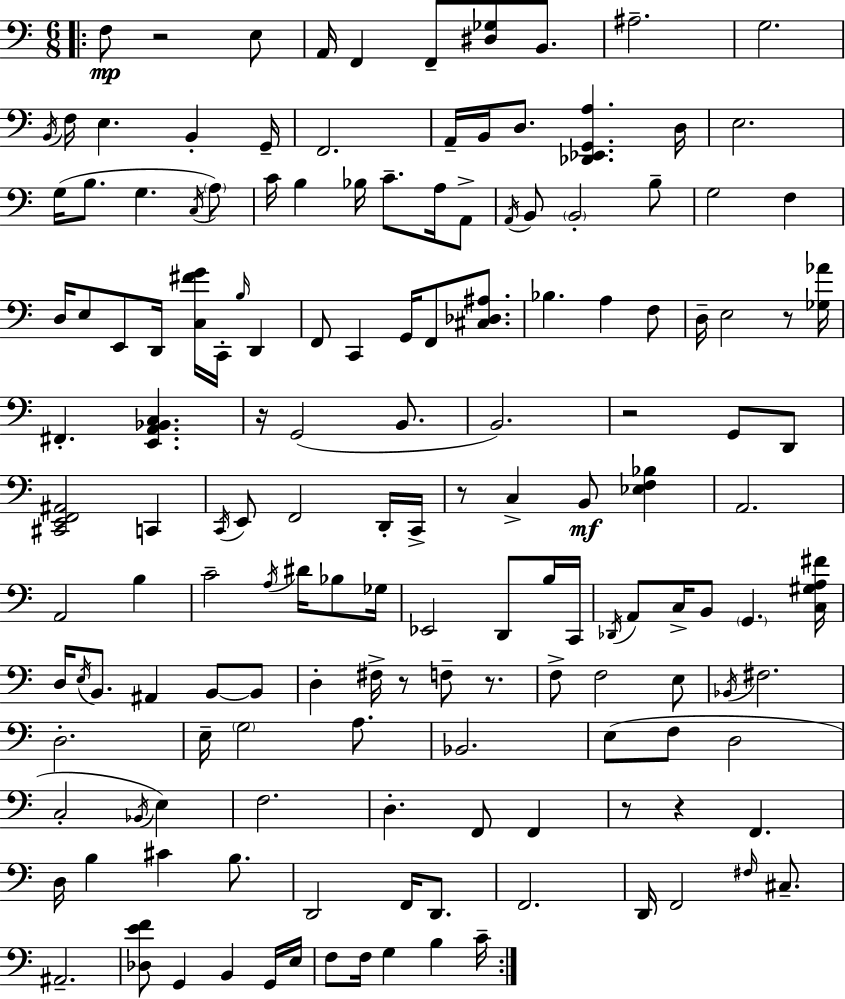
F3/e R/h E3/e A2/s F2/q F2/e [D#3,Gb3]/e B2/e. A#3/h. G3/h. {B2/s} F3/s E3/q. B2/q G2/s F2/h. A2/s B2/s D3/e. [Db2,Eb2,G2,A3]/q. D3/s E3/h. G3/s B3/e. G3/q. {C3/s} A3/e C4/s B3/q Bb3/s C4/e. A3/s A2/e {A2/s} B2/e B2/h B3/e G3/h F3/q D3/s E3/e E2/e D2/s [C3,F#4,G4]/s C2/s {B3/s} D2/q F2/e C2/q G2/s F2/e [C#3,Db3,A#3]/e. Bb3/q. A3/q F3/e D3/s E3/h R/e [Gb3,Ab4]/s F#2/q. [E2,A2,Bb2,C3]/q. R/s G2/h B2/e. B2/h. R/h G2/e D2/e [C#2,E2,F2,A#2]/h C2/q {C2/s} E2/e F2/h D2/s C2/s R/e C3/q B2/e [Eb3,F3,Bb3]/q A2/h. A2/h B3/q C4/h {A3/s} D#4/s Bb3/e Gb3/s Eb2/h D2/e B3/s C2/s {Db2/s} A2/e C3/s B2/e G2/q. [C3,G#3,A3,F#4]/s D3/s {E3/s} B2/e. A#2/q B2/e B2/e D3/q F#3/s R/e F3/e R/e. F3/e F3/h E3/e {Bb2/s} F#3/h. D3/h. E3/s G3/h A3/e. Bb2/h. E3/e F3/e D3/h C3/h {Bb2/s} E3/q F3/h. D3/q. F2/e F2/q R/e R/q F2/q. D3/s B3/q C#4/q B3/e. D2/h F2/s D2/e. F2/h. D2/s F2/h {F#3/s} C#3/e. A#2/h. [Db3,E4,F4]/e G2/q B2/q G2/s E3/s F3/e F3/s G3/q B3/q C4/s